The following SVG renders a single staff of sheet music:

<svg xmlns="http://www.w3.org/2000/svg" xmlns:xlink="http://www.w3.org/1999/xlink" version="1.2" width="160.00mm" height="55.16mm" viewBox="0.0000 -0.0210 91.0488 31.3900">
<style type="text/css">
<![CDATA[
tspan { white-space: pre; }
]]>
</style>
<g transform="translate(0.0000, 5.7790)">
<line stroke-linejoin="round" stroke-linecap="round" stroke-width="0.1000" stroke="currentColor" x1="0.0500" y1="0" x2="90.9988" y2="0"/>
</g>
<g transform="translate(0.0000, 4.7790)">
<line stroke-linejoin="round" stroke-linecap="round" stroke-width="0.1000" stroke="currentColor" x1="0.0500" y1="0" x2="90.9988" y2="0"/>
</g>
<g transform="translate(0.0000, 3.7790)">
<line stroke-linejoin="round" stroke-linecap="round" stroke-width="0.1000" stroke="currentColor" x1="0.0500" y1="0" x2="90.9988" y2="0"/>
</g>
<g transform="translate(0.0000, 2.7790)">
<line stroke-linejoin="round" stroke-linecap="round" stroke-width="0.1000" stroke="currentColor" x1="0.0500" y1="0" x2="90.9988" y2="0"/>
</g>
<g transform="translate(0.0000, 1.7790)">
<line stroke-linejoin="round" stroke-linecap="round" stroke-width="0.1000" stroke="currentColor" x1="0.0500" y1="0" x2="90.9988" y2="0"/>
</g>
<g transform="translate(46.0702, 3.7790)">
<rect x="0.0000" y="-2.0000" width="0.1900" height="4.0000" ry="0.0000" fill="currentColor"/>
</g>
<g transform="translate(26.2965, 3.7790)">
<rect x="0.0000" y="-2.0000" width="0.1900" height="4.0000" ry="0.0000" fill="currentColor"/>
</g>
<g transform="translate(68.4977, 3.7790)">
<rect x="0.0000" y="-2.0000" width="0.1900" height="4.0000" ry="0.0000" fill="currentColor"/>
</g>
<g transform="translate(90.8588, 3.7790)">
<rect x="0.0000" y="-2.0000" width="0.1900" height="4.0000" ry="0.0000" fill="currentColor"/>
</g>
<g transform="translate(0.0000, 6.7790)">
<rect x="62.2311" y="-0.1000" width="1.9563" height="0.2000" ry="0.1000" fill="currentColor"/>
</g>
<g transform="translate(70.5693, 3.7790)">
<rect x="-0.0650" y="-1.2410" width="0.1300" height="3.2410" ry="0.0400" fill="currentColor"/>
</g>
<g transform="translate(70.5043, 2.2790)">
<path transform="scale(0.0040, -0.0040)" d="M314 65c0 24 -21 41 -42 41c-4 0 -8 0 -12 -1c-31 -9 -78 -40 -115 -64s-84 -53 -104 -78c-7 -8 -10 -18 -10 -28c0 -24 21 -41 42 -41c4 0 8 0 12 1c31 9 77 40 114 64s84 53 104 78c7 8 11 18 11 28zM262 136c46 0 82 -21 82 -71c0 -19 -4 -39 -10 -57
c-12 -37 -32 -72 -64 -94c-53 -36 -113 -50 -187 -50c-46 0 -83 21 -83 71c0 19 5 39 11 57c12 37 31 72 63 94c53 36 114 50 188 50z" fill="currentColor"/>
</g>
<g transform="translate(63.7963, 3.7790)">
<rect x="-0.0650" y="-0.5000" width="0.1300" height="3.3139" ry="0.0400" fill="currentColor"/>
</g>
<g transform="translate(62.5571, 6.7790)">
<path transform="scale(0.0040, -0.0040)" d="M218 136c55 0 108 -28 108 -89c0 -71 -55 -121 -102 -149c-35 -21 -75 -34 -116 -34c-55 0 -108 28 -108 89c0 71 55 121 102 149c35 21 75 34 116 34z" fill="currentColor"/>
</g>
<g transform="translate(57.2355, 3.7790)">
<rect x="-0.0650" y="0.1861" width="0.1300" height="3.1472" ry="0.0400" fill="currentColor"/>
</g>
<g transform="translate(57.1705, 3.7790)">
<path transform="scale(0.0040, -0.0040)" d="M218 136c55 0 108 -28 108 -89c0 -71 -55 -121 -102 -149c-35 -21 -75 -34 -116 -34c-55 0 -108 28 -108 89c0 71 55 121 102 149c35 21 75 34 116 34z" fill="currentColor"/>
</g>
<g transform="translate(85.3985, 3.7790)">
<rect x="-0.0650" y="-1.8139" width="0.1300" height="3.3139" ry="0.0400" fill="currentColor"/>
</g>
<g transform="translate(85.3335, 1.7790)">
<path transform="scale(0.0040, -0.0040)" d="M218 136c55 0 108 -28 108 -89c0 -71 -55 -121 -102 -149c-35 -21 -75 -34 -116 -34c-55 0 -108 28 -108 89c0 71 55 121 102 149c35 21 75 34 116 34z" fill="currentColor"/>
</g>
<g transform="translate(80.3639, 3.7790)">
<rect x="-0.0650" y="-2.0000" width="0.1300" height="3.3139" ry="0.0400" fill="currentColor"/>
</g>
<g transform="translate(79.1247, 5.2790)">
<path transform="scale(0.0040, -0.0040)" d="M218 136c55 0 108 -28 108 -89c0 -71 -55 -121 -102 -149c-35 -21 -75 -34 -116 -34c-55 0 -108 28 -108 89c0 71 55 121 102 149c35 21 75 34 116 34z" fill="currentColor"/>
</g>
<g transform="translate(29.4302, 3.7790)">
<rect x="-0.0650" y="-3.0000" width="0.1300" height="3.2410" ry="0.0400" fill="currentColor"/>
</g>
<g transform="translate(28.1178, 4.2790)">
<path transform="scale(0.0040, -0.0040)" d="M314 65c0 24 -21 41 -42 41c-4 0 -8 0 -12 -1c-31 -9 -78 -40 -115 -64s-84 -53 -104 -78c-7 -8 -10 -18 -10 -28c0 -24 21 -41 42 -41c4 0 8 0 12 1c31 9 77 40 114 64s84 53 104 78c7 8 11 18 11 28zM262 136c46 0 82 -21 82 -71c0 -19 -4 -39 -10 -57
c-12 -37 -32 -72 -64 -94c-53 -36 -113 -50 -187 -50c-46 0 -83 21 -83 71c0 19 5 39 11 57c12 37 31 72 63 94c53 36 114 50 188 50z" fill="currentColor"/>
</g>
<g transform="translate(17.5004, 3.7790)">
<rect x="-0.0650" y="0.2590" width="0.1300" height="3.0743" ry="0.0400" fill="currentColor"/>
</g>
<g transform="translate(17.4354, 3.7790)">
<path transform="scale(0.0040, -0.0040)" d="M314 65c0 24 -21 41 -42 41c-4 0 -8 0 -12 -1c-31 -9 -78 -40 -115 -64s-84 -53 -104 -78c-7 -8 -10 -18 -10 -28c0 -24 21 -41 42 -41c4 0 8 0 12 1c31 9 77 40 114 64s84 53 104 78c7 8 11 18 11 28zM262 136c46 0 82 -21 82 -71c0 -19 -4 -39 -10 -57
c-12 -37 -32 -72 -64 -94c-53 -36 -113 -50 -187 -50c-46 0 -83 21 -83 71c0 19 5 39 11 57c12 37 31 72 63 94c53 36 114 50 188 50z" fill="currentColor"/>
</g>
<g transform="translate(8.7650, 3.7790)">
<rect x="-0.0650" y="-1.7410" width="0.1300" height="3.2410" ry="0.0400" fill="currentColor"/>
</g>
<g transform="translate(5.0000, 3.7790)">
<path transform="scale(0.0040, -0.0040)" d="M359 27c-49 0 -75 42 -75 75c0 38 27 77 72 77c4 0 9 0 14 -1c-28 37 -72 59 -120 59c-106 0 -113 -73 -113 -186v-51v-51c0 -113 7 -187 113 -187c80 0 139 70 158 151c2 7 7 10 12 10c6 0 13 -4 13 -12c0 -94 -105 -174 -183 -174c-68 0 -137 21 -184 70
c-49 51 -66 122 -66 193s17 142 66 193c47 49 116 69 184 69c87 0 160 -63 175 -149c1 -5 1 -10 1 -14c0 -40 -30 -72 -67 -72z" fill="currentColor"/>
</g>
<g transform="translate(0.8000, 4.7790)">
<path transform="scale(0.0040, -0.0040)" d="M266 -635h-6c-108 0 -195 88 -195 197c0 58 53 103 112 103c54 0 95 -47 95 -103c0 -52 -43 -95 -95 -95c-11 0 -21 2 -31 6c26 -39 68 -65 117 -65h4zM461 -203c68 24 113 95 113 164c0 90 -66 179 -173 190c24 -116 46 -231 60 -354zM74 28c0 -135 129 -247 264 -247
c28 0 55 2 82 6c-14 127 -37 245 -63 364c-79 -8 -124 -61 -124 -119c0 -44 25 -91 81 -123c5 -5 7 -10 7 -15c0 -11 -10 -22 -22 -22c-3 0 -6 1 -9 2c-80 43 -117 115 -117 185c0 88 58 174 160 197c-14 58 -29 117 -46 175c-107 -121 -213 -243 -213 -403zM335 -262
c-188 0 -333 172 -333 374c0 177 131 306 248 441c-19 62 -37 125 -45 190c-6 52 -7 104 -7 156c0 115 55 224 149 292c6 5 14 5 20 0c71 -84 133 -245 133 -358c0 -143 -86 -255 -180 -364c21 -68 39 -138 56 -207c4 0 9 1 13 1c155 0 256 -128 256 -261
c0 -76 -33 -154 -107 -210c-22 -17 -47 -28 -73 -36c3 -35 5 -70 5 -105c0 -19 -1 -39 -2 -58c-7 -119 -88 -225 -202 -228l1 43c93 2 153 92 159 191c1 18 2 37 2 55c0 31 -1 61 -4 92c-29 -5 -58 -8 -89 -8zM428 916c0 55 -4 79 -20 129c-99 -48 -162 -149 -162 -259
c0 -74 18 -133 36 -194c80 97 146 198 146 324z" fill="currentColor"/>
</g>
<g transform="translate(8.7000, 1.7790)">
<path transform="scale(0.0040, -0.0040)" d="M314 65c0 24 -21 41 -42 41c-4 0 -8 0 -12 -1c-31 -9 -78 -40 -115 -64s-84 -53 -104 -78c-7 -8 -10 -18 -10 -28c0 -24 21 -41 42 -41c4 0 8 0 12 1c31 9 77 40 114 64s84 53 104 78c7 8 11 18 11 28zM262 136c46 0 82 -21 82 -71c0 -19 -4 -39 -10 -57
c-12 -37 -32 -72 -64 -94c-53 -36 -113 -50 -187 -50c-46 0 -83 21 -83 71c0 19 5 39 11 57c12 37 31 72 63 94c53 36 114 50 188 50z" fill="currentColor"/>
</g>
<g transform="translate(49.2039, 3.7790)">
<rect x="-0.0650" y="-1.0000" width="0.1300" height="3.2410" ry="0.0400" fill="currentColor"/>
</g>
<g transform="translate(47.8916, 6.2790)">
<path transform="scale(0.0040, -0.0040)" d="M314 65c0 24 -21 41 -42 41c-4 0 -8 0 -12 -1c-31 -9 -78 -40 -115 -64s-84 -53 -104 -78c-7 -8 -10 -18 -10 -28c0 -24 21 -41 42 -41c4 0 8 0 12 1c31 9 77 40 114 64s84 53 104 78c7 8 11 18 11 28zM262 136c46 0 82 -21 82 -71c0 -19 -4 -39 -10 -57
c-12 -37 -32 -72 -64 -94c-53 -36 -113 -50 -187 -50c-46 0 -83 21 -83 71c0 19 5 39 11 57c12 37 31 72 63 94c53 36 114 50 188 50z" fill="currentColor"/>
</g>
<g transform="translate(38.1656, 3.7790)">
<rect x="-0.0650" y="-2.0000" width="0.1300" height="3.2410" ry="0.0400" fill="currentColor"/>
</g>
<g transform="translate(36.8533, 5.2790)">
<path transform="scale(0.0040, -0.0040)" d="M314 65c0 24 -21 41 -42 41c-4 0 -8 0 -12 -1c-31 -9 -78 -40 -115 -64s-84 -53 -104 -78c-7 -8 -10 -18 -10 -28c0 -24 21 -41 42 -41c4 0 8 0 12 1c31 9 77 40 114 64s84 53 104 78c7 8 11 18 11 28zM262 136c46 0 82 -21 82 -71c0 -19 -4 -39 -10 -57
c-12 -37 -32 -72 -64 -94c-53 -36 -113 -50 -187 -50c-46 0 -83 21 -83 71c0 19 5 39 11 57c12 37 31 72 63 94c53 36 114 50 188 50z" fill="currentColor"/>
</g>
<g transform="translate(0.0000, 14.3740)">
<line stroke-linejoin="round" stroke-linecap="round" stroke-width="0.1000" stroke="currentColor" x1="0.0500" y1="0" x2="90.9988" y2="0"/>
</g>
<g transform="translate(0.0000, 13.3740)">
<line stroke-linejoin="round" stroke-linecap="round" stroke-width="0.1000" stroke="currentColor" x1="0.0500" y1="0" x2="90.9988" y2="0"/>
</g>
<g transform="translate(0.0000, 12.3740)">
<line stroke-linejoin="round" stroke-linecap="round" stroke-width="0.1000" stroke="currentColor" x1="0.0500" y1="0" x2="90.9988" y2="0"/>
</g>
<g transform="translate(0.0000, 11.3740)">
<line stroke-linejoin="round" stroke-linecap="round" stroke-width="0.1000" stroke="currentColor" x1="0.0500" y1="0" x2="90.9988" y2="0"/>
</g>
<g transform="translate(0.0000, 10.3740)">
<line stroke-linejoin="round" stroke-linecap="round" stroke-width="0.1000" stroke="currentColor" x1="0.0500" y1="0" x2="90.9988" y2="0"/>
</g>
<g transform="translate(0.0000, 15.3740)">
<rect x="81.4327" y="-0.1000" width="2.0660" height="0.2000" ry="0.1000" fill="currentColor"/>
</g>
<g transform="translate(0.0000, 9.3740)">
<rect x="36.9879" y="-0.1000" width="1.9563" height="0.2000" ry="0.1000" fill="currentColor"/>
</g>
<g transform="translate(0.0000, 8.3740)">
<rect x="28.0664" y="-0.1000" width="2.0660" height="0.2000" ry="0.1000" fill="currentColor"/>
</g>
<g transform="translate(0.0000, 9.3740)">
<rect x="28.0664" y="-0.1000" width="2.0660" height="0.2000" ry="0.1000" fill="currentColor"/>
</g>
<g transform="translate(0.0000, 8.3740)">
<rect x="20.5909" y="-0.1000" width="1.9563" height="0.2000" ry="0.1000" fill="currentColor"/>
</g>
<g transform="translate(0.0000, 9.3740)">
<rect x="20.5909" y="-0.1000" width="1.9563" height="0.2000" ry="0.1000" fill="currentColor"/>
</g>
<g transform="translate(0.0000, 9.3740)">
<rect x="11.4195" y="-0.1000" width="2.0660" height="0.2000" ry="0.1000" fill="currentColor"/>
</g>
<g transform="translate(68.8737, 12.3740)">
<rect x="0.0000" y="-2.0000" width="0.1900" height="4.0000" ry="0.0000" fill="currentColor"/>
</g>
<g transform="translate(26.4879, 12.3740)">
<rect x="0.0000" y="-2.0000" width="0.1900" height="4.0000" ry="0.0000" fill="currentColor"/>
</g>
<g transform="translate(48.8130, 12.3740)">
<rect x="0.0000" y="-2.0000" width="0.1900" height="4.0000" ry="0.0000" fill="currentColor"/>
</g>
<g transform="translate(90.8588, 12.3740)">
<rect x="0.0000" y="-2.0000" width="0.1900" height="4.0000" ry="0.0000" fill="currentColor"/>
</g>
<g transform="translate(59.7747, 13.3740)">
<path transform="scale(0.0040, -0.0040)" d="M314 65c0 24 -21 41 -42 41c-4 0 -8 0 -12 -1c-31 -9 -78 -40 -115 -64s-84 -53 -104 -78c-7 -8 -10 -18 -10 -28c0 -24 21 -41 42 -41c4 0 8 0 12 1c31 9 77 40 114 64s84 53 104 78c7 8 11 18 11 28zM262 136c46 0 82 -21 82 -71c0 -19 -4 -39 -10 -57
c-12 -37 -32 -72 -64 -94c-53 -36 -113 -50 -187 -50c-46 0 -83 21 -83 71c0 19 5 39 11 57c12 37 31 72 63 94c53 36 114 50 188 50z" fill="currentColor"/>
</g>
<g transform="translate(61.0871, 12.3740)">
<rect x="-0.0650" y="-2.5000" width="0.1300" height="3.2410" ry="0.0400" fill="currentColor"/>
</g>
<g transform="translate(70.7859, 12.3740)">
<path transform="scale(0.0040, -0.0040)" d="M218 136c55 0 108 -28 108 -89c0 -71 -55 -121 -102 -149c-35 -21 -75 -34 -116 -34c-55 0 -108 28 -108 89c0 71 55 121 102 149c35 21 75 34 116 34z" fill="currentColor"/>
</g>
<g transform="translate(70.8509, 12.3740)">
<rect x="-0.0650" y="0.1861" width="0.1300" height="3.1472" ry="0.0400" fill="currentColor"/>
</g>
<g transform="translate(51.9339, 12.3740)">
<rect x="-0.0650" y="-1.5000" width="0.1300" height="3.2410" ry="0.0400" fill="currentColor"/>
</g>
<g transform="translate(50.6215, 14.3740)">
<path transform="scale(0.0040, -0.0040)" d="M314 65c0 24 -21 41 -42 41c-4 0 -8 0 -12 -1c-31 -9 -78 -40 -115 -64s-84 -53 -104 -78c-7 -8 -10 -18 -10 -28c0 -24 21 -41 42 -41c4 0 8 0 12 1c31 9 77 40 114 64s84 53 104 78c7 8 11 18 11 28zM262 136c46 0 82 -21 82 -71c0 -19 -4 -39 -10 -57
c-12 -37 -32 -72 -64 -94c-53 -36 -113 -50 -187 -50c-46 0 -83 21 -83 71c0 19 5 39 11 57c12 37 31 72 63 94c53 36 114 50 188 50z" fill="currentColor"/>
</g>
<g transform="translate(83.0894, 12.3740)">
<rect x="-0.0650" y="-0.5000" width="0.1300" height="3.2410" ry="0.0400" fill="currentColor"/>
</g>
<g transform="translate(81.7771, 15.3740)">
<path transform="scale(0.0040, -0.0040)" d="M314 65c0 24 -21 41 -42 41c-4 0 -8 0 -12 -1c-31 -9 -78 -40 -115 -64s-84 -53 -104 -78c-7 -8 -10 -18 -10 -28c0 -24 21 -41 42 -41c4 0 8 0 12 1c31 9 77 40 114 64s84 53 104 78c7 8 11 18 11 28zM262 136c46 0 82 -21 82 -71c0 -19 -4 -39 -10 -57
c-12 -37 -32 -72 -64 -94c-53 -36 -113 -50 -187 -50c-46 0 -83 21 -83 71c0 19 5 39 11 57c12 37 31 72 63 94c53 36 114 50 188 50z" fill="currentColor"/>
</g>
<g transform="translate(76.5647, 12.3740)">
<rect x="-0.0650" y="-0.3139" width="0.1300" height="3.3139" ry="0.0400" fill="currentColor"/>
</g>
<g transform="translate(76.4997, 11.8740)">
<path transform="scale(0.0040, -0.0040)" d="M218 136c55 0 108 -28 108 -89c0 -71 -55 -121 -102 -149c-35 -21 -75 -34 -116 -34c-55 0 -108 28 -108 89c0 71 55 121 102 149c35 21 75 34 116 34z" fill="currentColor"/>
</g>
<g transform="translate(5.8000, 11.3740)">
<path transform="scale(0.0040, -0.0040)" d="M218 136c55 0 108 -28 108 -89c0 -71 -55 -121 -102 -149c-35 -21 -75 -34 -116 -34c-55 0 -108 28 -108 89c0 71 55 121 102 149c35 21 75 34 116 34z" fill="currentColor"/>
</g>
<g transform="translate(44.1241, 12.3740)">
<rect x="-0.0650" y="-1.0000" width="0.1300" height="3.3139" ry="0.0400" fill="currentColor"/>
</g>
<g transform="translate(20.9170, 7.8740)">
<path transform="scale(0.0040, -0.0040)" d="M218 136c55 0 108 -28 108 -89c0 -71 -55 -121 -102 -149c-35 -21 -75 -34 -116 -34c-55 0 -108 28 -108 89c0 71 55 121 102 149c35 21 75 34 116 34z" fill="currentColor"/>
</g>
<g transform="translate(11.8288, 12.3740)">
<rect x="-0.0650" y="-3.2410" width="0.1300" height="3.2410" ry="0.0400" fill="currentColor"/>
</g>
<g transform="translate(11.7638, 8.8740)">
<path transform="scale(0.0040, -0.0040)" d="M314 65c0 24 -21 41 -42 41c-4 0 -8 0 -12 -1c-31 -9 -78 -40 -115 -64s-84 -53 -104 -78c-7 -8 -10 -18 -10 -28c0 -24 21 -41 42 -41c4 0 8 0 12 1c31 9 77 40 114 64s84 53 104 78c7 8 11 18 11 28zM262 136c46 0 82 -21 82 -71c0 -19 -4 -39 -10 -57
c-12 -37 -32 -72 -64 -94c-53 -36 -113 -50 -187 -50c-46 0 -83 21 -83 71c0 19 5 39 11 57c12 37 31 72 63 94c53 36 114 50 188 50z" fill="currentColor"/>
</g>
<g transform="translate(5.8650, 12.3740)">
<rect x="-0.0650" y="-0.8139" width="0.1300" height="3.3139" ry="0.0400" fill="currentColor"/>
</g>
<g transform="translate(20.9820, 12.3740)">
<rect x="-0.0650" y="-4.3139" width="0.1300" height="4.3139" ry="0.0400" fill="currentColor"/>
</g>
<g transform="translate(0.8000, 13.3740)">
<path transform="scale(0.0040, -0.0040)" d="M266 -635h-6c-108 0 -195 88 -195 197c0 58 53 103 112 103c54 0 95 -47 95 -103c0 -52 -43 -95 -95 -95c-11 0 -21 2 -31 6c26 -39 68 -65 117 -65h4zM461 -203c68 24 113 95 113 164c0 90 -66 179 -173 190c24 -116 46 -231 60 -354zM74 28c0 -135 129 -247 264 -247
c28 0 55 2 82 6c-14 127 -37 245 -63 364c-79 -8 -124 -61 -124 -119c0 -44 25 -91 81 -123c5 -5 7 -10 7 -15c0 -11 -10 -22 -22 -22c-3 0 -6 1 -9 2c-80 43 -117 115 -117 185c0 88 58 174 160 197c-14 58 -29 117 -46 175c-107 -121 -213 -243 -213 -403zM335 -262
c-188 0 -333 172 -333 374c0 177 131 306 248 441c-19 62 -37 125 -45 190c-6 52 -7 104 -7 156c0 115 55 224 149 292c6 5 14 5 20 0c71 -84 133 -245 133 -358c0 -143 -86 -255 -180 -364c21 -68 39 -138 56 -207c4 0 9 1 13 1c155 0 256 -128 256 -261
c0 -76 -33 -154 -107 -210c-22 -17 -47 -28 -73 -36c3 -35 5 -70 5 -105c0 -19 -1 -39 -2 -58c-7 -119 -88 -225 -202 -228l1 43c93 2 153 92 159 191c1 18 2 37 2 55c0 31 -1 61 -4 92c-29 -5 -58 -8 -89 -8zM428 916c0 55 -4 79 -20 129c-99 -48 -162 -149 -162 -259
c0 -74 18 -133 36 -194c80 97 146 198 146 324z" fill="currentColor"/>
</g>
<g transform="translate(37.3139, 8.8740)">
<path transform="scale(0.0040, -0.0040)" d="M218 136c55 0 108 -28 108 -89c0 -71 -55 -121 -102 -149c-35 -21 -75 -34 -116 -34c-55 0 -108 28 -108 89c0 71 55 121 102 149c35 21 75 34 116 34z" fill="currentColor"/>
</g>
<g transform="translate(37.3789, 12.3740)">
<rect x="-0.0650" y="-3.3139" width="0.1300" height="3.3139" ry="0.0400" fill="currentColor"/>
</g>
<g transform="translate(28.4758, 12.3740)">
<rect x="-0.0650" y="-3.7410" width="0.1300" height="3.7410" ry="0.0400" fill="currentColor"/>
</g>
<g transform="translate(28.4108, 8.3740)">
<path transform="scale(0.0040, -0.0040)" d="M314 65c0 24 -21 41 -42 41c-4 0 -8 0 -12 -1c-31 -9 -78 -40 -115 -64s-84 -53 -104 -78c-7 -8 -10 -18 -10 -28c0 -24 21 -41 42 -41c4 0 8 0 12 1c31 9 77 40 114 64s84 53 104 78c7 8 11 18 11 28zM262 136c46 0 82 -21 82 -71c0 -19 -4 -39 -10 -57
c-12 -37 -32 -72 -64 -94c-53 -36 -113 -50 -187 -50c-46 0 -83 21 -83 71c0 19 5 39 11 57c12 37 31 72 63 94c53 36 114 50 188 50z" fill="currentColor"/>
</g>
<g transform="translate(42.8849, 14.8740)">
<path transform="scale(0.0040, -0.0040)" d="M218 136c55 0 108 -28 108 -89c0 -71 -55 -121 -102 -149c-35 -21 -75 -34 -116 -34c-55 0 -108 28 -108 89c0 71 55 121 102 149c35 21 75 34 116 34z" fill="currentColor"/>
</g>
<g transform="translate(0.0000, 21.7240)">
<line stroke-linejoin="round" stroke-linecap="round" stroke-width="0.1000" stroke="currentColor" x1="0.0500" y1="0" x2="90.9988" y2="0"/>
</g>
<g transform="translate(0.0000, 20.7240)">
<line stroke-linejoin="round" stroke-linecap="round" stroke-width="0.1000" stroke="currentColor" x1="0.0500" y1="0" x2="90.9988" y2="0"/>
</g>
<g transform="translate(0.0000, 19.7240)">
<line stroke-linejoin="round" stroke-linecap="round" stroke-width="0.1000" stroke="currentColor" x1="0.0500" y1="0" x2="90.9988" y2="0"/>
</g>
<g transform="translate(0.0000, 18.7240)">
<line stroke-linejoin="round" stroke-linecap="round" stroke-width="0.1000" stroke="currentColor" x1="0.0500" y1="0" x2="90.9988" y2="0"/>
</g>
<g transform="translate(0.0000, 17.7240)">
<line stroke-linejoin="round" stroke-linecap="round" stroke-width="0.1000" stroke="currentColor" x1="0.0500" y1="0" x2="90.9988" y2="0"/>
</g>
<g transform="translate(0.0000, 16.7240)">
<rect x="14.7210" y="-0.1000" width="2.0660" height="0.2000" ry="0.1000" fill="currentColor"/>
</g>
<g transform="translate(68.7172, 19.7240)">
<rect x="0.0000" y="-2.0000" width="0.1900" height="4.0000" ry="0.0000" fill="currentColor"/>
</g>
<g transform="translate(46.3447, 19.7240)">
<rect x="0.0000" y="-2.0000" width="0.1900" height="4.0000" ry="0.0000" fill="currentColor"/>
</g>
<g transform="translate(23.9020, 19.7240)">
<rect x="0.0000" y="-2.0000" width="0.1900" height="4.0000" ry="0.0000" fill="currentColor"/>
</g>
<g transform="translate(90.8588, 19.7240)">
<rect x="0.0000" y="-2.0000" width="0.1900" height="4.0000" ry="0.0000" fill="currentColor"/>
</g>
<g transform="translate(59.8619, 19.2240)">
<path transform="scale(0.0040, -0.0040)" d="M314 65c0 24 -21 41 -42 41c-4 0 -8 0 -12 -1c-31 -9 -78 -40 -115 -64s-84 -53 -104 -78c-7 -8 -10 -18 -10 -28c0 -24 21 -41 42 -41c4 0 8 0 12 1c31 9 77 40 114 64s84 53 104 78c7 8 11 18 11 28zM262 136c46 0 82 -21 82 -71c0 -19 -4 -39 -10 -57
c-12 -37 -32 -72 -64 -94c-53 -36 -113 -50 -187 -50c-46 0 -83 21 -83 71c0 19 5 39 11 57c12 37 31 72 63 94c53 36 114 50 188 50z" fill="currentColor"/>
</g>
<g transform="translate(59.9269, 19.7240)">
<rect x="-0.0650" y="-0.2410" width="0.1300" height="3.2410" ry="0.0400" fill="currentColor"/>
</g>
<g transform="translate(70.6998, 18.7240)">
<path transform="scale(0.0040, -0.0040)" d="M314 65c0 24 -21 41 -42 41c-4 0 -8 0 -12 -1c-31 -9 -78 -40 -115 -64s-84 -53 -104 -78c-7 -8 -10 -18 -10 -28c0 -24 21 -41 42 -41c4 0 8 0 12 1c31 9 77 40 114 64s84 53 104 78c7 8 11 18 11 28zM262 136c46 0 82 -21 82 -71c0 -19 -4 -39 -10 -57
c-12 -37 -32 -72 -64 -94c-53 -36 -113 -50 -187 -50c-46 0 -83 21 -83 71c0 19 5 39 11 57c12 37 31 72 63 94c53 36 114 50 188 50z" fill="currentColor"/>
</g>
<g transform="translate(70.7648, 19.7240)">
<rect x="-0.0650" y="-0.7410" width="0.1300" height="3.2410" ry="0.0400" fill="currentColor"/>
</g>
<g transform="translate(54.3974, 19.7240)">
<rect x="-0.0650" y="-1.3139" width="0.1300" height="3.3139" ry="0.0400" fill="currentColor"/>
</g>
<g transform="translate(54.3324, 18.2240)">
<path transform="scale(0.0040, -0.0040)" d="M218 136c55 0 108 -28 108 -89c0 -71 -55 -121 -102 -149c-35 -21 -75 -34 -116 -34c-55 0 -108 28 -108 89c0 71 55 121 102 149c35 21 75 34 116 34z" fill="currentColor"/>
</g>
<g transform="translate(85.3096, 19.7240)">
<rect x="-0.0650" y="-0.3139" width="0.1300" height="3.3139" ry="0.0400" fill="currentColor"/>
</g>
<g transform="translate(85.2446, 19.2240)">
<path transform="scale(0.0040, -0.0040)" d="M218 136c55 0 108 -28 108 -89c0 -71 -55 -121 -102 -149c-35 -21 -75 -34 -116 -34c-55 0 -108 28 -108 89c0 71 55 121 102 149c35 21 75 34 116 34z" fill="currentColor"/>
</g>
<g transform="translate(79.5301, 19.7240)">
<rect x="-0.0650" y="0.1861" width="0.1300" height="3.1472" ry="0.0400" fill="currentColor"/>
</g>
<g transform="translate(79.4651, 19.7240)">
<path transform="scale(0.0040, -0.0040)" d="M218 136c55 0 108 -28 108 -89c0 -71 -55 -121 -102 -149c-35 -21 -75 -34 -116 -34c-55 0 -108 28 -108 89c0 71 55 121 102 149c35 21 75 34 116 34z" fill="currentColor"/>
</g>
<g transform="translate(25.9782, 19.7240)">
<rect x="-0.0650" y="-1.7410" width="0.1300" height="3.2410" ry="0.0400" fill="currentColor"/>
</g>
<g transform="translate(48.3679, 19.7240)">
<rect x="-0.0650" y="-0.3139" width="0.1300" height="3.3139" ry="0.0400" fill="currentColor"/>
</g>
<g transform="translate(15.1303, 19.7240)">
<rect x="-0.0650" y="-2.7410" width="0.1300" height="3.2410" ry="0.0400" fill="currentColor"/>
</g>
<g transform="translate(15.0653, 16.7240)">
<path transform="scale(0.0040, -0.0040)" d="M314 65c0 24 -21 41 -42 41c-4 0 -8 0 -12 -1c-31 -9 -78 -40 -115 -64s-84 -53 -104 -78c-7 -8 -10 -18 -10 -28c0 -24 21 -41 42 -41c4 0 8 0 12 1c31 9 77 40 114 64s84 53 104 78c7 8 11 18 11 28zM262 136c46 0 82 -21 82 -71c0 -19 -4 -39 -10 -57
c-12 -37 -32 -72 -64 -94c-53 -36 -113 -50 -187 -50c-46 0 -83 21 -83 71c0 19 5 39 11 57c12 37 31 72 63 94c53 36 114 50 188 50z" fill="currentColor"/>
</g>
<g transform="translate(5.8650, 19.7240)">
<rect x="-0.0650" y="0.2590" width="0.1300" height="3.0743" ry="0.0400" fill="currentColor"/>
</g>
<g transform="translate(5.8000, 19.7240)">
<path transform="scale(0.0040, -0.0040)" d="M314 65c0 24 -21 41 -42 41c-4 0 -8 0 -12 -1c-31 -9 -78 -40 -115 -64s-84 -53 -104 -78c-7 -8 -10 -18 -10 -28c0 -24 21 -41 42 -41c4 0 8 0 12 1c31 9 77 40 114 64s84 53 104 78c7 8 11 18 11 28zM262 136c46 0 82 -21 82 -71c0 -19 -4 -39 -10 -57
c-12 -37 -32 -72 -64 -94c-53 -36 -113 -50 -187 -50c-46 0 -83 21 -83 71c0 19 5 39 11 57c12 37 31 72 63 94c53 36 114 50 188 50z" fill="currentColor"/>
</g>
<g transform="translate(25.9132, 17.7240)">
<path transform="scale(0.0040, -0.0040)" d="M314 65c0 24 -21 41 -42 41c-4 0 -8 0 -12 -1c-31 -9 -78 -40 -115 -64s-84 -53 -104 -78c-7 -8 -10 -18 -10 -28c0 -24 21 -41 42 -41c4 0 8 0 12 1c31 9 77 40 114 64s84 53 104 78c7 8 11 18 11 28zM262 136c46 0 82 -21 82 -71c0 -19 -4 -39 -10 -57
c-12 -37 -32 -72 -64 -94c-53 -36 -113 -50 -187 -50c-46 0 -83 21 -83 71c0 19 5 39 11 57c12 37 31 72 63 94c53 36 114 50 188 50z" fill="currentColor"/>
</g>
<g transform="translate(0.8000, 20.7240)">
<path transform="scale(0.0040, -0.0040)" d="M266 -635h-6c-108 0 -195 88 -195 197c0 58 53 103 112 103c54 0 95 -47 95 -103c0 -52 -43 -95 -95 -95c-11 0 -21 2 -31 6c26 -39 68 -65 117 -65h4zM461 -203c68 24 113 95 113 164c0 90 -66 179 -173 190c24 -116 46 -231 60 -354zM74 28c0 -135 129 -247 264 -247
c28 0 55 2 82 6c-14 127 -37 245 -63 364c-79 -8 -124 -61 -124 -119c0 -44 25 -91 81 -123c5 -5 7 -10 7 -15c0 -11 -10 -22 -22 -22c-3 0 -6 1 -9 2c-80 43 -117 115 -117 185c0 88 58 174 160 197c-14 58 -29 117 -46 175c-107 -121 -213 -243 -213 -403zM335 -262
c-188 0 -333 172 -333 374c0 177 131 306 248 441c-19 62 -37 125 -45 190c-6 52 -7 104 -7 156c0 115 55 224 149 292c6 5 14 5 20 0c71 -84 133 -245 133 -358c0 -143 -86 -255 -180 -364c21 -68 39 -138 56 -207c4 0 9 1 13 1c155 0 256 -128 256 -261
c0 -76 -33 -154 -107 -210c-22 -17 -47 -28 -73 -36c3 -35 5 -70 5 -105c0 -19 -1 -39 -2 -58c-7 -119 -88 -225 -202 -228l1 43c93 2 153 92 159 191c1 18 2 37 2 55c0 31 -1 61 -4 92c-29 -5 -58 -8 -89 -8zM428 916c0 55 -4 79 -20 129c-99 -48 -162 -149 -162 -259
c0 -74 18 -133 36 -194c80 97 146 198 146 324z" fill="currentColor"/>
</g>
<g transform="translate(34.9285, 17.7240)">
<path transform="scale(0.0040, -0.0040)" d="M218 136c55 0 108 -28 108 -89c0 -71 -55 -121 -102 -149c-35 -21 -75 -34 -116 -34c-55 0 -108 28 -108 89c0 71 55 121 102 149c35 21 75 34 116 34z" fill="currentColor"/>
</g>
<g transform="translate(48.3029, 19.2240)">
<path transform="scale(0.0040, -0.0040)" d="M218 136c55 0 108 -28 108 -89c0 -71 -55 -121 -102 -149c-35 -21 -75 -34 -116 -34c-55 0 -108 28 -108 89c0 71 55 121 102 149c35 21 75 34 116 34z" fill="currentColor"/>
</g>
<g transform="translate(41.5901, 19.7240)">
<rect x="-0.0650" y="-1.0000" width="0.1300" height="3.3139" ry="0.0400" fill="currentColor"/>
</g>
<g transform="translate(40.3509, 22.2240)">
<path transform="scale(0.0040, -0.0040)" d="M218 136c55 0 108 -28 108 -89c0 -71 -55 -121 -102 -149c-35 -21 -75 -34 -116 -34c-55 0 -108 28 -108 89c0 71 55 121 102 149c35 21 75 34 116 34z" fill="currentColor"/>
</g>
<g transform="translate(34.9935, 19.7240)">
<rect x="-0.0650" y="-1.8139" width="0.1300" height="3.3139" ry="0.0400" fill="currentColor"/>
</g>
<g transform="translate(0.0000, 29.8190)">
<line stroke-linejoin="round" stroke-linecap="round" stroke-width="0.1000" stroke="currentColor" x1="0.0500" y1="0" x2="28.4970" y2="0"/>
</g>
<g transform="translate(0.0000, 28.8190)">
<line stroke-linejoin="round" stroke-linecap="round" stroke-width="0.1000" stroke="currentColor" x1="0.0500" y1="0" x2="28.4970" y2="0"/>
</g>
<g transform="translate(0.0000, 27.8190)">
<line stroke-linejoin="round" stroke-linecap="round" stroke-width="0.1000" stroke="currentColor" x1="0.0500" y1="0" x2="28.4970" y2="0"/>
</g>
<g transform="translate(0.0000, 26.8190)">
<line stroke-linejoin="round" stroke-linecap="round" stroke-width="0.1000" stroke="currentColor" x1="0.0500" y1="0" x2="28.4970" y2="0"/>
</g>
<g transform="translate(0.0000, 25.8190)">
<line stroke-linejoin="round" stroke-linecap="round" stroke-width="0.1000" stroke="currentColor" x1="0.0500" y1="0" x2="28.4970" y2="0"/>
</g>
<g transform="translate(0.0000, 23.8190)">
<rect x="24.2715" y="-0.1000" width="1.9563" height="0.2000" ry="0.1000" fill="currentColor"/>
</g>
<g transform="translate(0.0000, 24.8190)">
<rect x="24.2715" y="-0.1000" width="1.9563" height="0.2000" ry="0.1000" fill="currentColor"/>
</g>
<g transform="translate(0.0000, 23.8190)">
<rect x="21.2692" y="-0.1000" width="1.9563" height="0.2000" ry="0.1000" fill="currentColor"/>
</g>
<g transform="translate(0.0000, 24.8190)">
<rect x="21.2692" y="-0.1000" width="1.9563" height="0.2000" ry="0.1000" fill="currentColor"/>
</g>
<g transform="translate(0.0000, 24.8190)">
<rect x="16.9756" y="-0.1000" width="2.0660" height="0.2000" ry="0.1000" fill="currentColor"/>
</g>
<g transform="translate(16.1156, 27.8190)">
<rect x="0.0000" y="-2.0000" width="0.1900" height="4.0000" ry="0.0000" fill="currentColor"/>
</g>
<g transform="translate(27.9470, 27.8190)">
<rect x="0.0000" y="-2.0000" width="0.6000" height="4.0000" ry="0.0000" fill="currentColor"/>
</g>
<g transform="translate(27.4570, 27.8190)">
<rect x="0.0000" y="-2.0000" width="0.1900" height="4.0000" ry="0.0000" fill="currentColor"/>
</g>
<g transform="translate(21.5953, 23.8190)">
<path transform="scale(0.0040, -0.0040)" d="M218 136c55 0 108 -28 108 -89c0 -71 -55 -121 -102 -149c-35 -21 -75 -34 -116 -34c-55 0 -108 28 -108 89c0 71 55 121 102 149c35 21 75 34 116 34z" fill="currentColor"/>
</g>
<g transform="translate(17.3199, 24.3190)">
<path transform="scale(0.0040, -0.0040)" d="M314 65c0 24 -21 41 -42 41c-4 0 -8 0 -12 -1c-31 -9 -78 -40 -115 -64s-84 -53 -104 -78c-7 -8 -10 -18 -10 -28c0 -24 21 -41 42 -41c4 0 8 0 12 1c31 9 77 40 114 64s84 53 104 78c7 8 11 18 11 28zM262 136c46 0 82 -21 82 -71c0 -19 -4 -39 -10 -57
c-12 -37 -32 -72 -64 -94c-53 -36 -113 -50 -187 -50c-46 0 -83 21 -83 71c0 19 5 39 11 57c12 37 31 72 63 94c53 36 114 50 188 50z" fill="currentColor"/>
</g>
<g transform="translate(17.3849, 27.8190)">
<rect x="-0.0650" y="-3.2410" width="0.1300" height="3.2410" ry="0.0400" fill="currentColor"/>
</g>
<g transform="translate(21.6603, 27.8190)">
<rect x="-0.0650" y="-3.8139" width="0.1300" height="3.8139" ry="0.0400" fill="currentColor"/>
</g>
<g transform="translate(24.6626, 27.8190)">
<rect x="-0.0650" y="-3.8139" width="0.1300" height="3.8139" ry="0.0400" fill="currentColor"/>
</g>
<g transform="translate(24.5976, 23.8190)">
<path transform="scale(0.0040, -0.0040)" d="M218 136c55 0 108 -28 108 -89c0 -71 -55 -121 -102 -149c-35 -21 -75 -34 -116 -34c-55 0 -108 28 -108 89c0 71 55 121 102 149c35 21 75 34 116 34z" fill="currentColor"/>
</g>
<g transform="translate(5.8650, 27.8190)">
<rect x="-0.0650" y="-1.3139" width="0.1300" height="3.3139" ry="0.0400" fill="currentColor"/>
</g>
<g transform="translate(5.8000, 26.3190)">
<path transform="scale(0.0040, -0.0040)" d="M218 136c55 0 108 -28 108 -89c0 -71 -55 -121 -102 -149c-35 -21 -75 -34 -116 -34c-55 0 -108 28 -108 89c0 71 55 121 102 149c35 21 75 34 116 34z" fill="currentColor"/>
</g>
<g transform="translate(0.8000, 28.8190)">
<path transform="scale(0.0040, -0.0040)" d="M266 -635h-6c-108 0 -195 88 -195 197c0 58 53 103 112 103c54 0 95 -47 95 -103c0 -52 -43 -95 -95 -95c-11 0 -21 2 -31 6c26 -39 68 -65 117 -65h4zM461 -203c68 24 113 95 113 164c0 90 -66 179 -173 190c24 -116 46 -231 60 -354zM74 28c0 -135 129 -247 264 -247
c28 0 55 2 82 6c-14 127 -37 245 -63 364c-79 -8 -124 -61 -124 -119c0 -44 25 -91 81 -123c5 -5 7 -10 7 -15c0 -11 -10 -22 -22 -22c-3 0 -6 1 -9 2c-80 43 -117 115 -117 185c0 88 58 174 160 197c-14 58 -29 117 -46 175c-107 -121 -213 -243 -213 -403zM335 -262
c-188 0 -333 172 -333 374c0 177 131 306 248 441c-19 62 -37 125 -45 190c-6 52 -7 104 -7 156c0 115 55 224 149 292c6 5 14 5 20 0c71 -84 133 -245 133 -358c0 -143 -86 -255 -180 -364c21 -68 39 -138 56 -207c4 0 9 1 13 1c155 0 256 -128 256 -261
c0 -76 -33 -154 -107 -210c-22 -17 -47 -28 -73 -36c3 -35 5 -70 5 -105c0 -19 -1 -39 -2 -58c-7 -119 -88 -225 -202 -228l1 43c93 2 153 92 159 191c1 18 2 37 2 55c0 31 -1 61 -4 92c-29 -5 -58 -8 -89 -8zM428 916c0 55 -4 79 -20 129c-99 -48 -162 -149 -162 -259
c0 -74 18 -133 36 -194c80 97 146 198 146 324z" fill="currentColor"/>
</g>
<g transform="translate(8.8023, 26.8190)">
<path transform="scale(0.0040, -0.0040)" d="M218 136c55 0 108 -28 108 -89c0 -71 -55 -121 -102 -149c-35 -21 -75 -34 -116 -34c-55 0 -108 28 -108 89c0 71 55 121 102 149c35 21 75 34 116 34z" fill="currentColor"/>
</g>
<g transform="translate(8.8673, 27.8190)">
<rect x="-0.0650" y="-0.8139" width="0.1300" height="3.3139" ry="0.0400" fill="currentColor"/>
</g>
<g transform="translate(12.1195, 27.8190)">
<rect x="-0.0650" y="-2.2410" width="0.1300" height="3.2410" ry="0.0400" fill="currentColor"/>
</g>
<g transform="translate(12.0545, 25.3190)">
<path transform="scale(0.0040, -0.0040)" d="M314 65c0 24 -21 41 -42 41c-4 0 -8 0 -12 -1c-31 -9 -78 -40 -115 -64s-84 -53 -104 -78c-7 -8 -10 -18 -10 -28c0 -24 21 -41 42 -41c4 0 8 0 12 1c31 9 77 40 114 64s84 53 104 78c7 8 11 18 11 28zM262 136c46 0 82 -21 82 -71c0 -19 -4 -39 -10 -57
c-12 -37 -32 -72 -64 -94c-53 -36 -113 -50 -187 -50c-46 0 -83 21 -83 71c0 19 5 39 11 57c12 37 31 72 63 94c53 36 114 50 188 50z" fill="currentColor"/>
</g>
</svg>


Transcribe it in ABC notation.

X:1
T:
M:C
L:1/8
K:C
f4 B4 | A4 F4 | D4 B2 C2 | e4 F2 f2 |
d2 b4 d'2 | c'4 b2 D2 | E4 G4 | B2 c2 C4 |
B4 a4 | f4 f2 D2 | c2 e2 c4 | d4 B2 c2 |
e2 d2 g4 | b4 c'2 c'2 |]